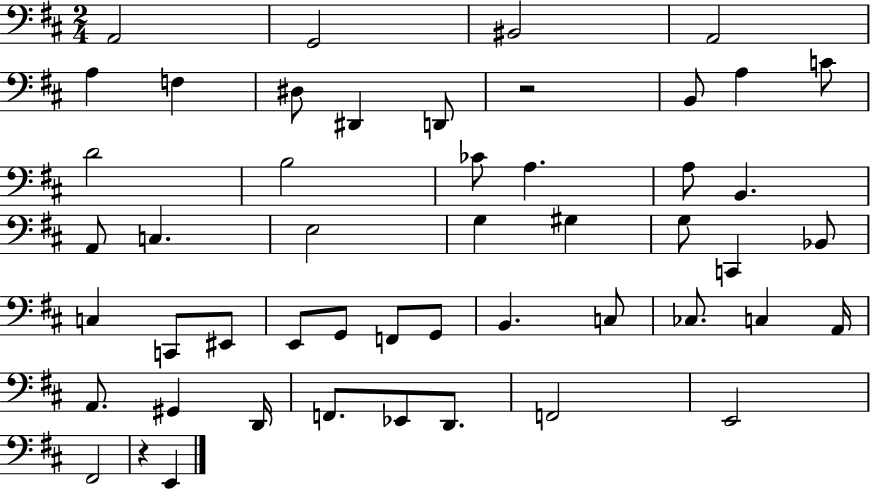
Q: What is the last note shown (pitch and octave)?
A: E2